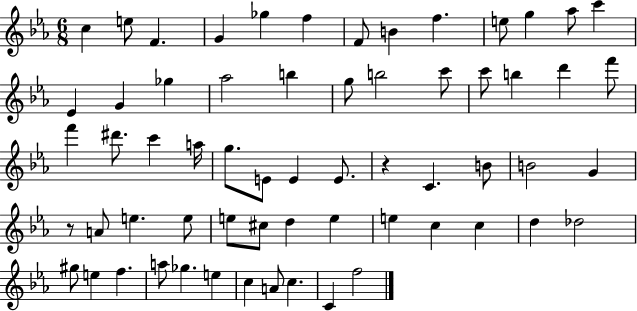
{
  \clef treble
  \numericTimeSignature
  \time 6/8
  \key ees \major
  c''4 e''8 f'4. | g'4 ges''4 f''4 | f'8 b'4 f''4. | e''8 g''4 aes''8 c'''4 | \break ees'4 g'4 ges''4 | aes''2 b''4 | g''8 b''2 c'''8 | c'''8 b''4 d'''4 f'''8 | \break f'''4 dis'''8. c'''4 a''16 | g''8. e'8 e'4 e'8. | r4 c'4. b'8 | b'2 g'4 | \break r8 a'8 e''4. e''8 | e''8 cis''8 d''4 e''4 | e''4 c''4 c''4 | d''4 des''2 | \break gis''8 e''4 f''4. | a''8 ges''4. e''4 | c''4 a'8 c''4. | c'4 f''2 | \break \bar "|."
}